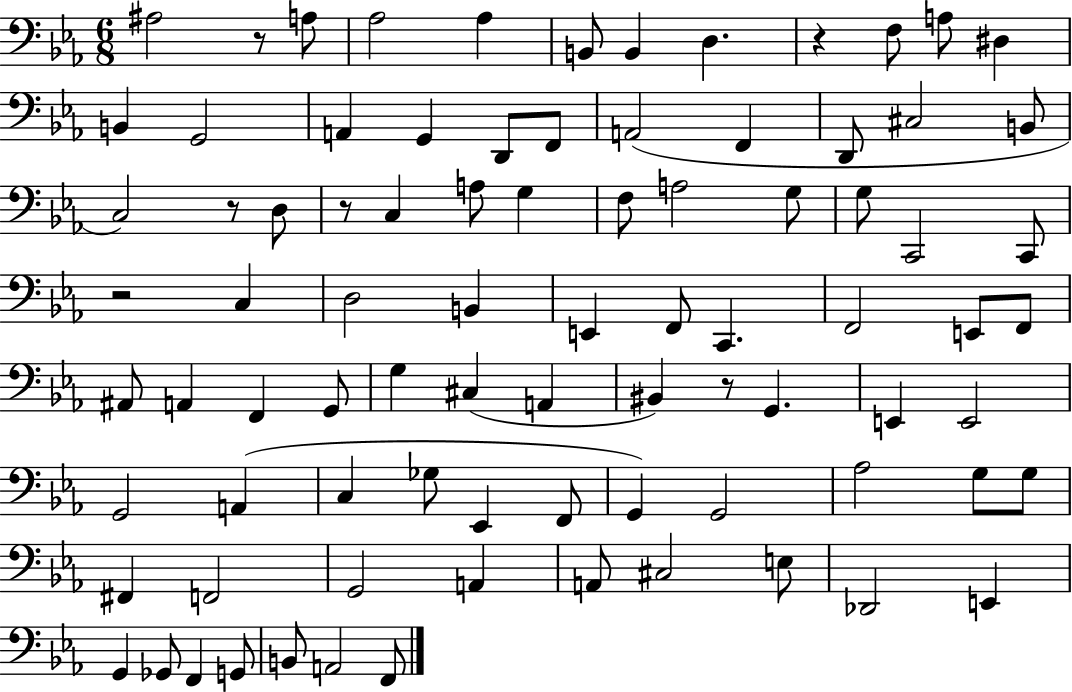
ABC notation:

X:1
T:
M:6/8
L:1/8
K:Eb clef=bass
^A,4 z =A, | A,4 A,2 | =B,, =B,,2 D,3 | z2 F, =A, ^D,2 |
=B,,2 G,,4 | =A,,2 G,,2 D,, F,, | (=A,,4 F,,2 | D,, ^C,4 =B,, |
C,4) z D, | z C,2 =A, G,2 | F, =A,4 G, | G, C,,4 C,, |
z4 C,2 | D,4 =B,,2 | =E,,2 F,, C,,3 | F,,4 =E,, F,, |
^A,, =A,,2 F,,2 G,, | G,2 (^C,2 =A,,2 | ^B,,2) z G,,3 | =E,,2 =E,,4 |
G,,4 (=A,,2 | C,2 _G, E,,2 F,, | G,,2) G,,4 | A,4 G, G, |
^F,,2 =F,,4 | G,,4 =A,,2 | =A,, ^C,4 =E, | _D,,4 =E,,2 |
G,,2 _G,, F,,2 =G,, | =B,, =A,,4 F,, |]